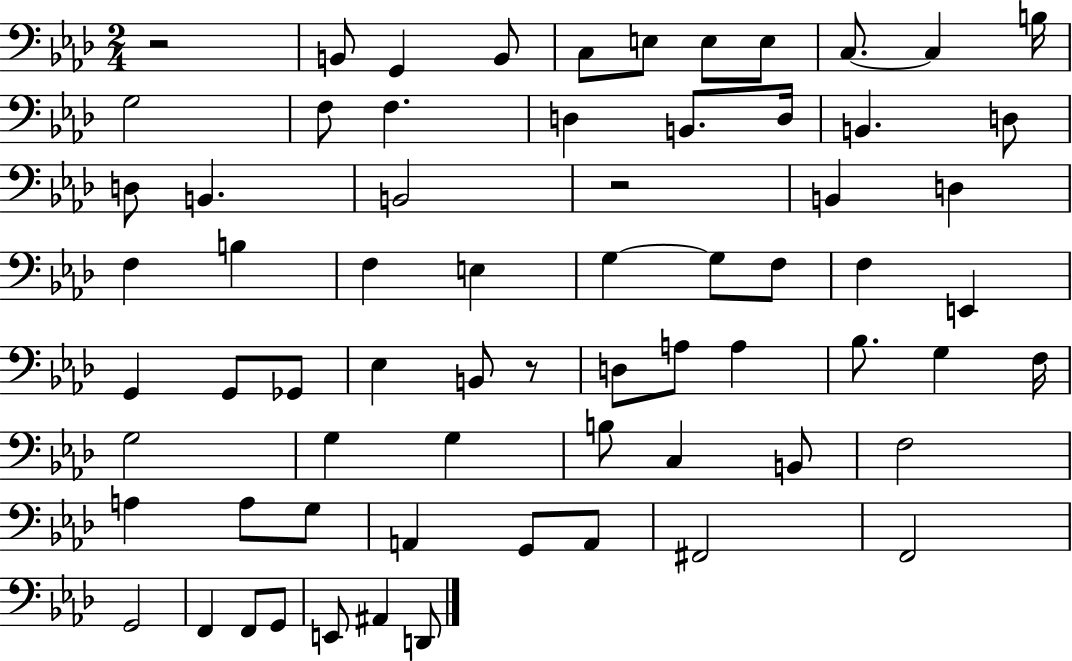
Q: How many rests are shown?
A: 3